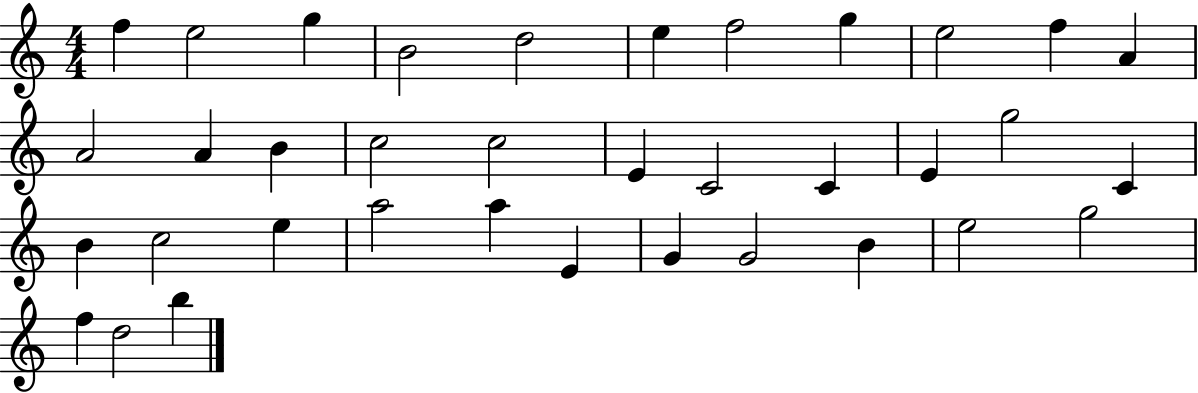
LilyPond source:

{
  \clef treble
  \numericTimeSignature
  \time 4/4
  \key c \major
  f''4 e''2 g''4 | b'2 d''2 | e''4 f''2 g''4 | e''2 f''4 a'4 | \break a'2 a'4 b'4 | c''2 c''2 | e'4 c'2 c'4 | e'4 g''2 c'4 | \break b'4 c''2 e''4 | a''2 a''4 e'4 | g'4 g'2 b'4 | e''2 g''2 | \break f''4 d''2 b''4 | \bar "|."
}